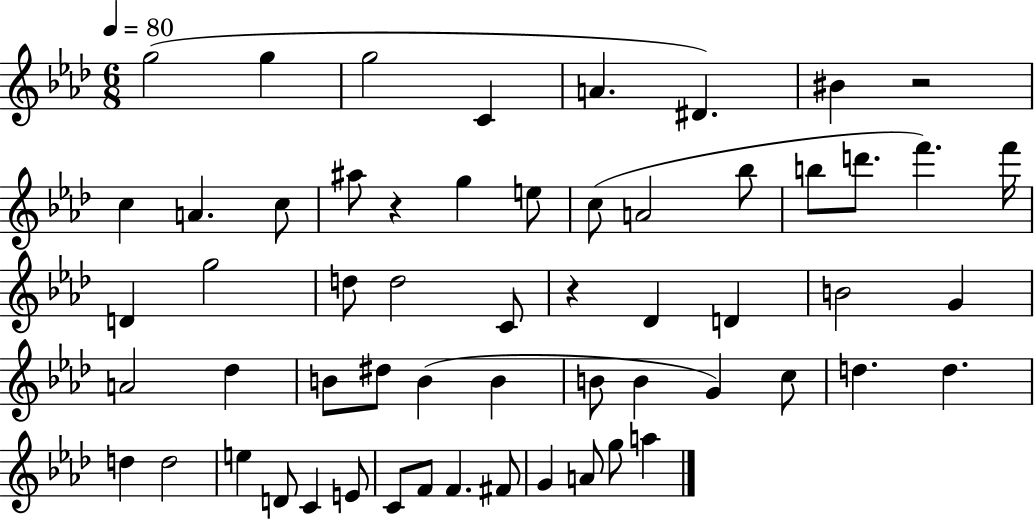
X:1
T:
M:6/8
L:1/8
Q:1/4=80
K:Ab
(g4 g2 | g4 C2 | =A3 ^D3) | ^B2 z4 |
c2 =A3 c | ^a z2 g2 =e | (c =A4 b | =b =d'3/2 f'3) f'/2 |
=D2 g4 | =d =d4 C | z2 D2 =D2 | =B4 G2 |
=A4 d2 | =B ^d (=B2 =B2 | =B =B2 G2) c | =d3 =d3 |
=d2 =d4 | =e2 =D C2 =E | C F F3 ^F | G2 =A g =a2 |]